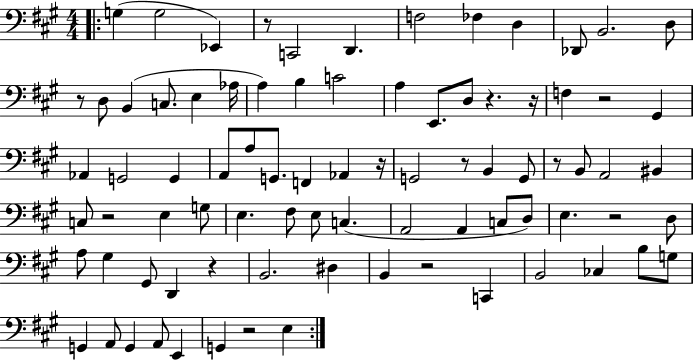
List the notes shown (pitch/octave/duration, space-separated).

G3/q G3/h Eb2/q R/e C2/h D2/q. F3/h Fb3/q D3/q Db2/e B2/h. D3/e R/e D3/e B2/q C3/e. E3/q Ab3/s A3/q B3/q C4/h A3/q E2/e. D3/e R/q. R/s F3/q R/h G#2/q Ab2/q G2/h G2/q A2/e A3/e G2/e. F2/q Ab2/q R/s G2/h R/e B2/q G2/e R/e B2/e A2/h B#2/q C3/e R/h E3/q G3/e E3/q. F#3/e E3/e C3/q. A2/h A2/q C3/e D3/e E3/q. R/h D3/e A3/e G#3/q G#2/e D2/q R/q B2/h. D#3/q B2/q R/h C2/q B2/h Cb3/q B3/e G3/e G2/q A2/e G2/q A2/e E2/q G2/q R/h E3/q